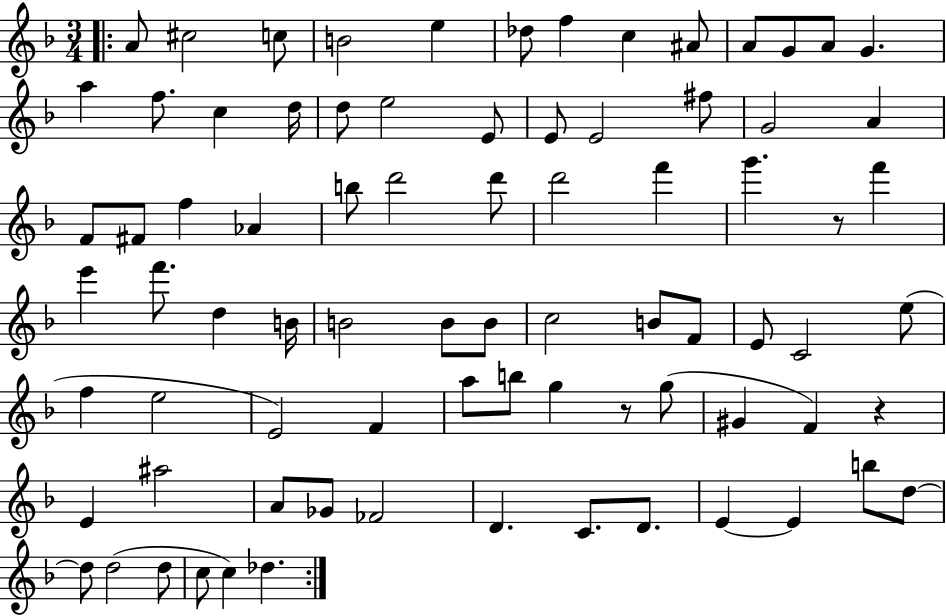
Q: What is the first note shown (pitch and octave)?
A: A4